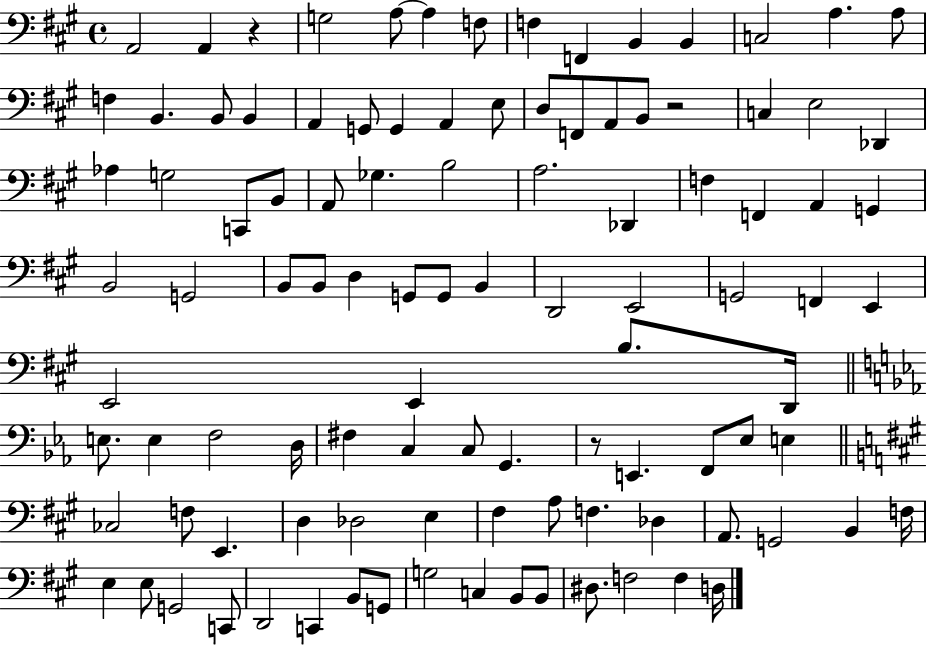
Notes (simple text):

A2/h A2/q R/q G3/h A3/e A3/q F3/e F3/q F2/q B2/q B2/q C3/h A3/q. A3/e F3/q B2/q. B2/e B2/q A2/q G2/e G2/q A2/q E3/e D3/e F2/e A2/e B2/e R/h C3/q E3/h Db2/q Ab3/q G3/h C2/e B2/e A2/e Gb3/q. B3/h A3/h. Db2/q F3/q F2/q A2/q G2/q B2/h G2/h B2/e B2/e D3/q G2/e G2/e B2/q D2/h E2/h G2/h F2/q E2/q E2/h E2/q B3/e. D2/s E3/e. E3/q F3/h D3/s F#3/q C3/q C3/e G2/q. R/e E2/q. F2/e Eb3/e E3/q Cb3/h F3/e E2/q. D3/q Db3/h E3/q F#3/q A3/e F3/q. Db3/q A2/e. G2/h B2/q F3/s E3/q E3/e G2/h C2/e D2/h C2/q B2/e G2/e G3/h C3/q B2/e B2/e D#3/e. F3/h F3/q D3/s